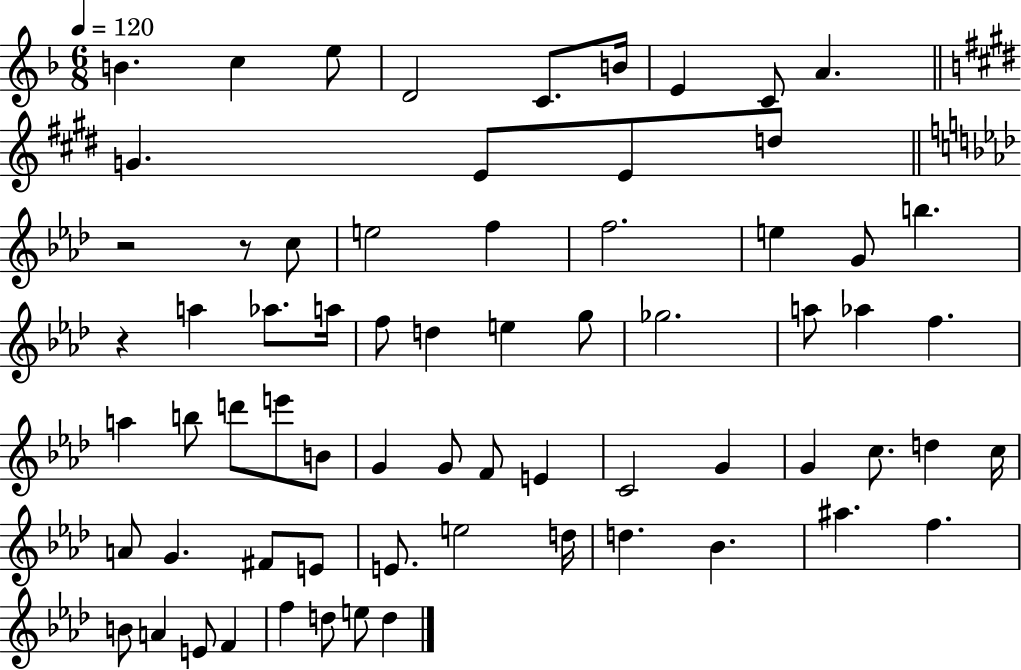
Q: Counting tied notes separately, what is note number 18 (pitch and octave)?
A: E5